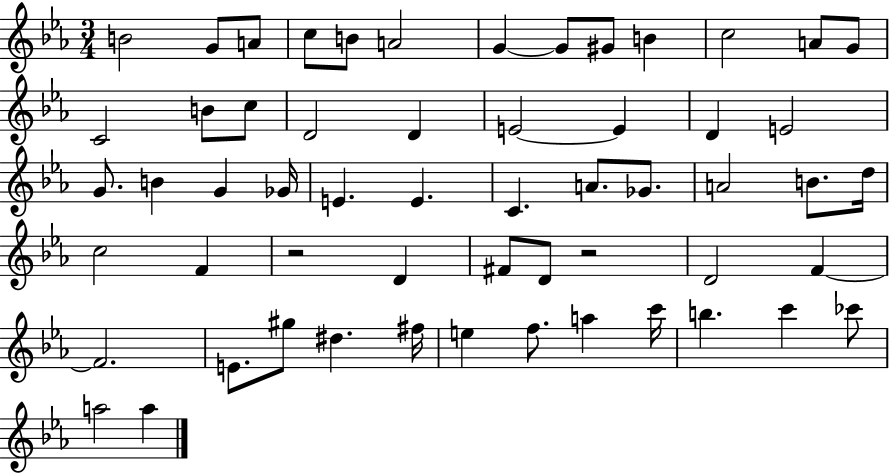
{
  \clef treble
  \numericTimeSignature
  \time 3/4
  \key ees \major
  b'2 g'8 a'8 | c''8 b'8 a'2 | g'4~ g'8 gis'8 b'4 | c''2 a'8 g'8 | \break c'2 b'8 c''8 | d'2 d'4 | e'2~ e'4 | d'4 e'2 | \break g'8. b'4 g'4 ges'16 | e'4. e'4. | c'4. a'8. ges'8. | a'2 b'8. d''16 | \break c''2 f'4 | r2 d'4 | fis'8 d'8 r2 | d'2 f'4~ | \break f'2. | e'8. gis''8 dis''4. fis''16 | e''4 f''8. a''4 c'''16 | b''4. c'''4 ces'''8 | \break a''2 a''4 | \bar "|."
}